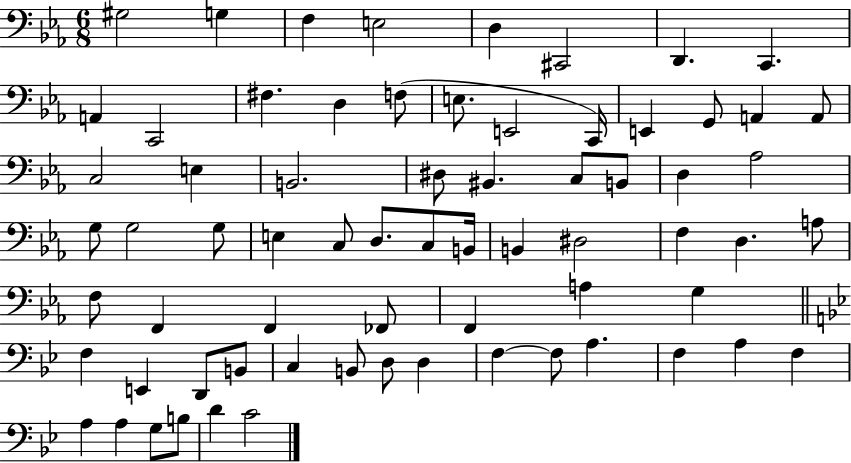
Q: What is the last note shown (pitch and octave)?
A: C4